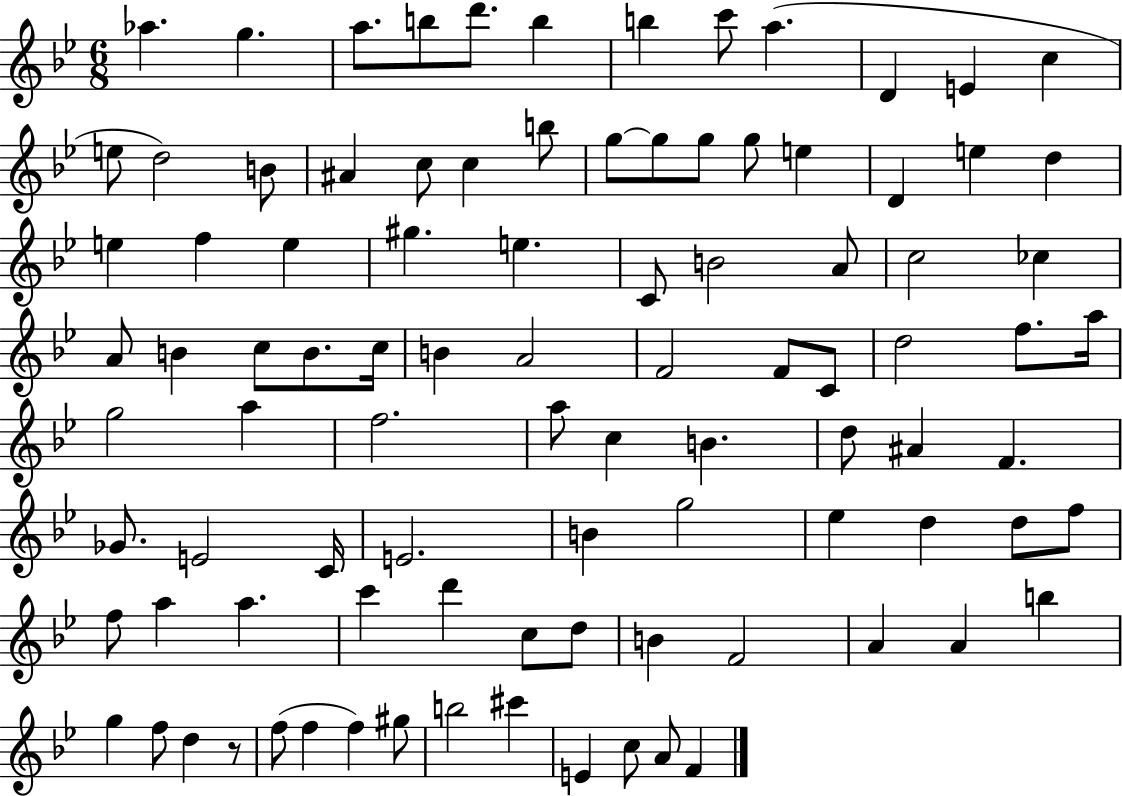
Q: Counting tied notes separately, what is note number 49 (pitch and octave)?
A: F5